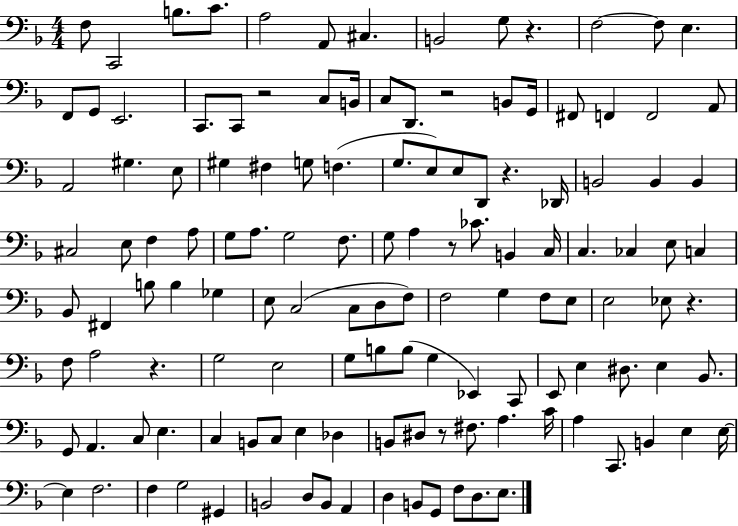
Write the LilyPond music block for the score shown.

{
  \clef bass
  \numericTimeSignature
  \time 4/4
  \key f \major
  f8 c,2 b8. c'8. | a2 a,8 cis4. | b,2 g8 r4. | f2~ f8 e4. | \break f,8 g,8 e,2. | c,8. c,8 r2 c8 b,16 | c8 d,8. r2 b,8 g,16 | fis,8 f,4 f,2 a,8 | \break a,2 gis4. e8 | gis4 fis4 g8 f4.( | g8. e8) e8 d,8 r4. des,16 | b,2 b,4 b,4 | \break cis2 e8 f4 a8 | g8 a8. g2 f8. | g8 a4 r8 ces'8. b,4 c16 | c4. ces4 e8 c4 | \break bes,8 fis,4 b8 b4 ges4 | e8 c2( c8 d8 f8) | f2 g4 f8 e8 | e2 ees8 r4. | \break f8 a2 r4. | g2 e2 | g8 b8 b8( g4 ees,4) c,8 | e,8 e4 dis8. e4 bes,8. | \break g,8 a,4. c8 e4. | c4 b,8 c8 e4 des4 | b,8 dis8 r8 fis8. a4. c'16 | a4 c,8. b,4 e4 e16~ | \break e4 f2. | f4 g2 gis,4 | b,2 d8 b,8 a,4 | d4 b,8 g,8 f8 d8. e8. | \break \bar "|."
}